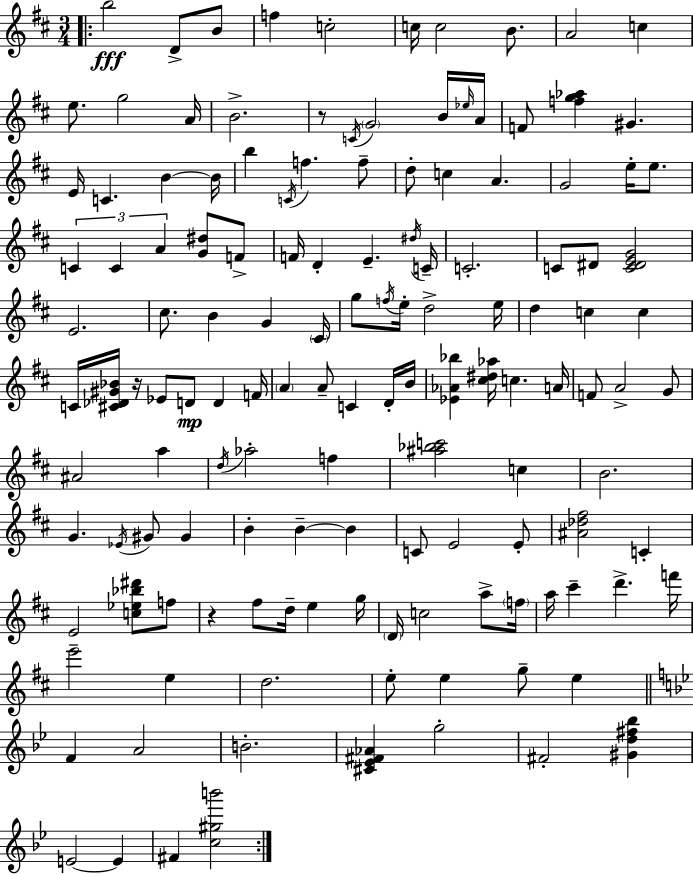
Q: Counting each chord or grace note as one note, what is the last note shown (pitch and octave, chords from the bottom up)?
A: [C5,G#5,B6]